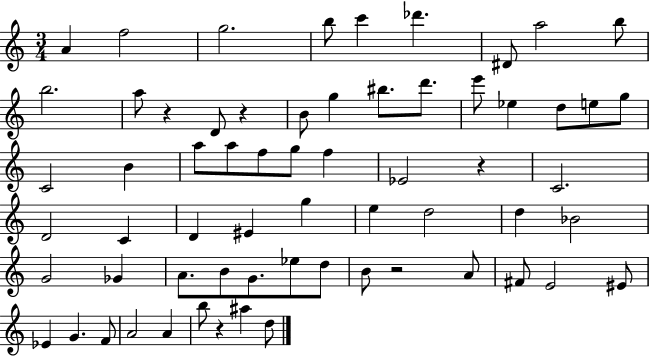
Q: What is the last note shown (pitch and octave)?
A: D5